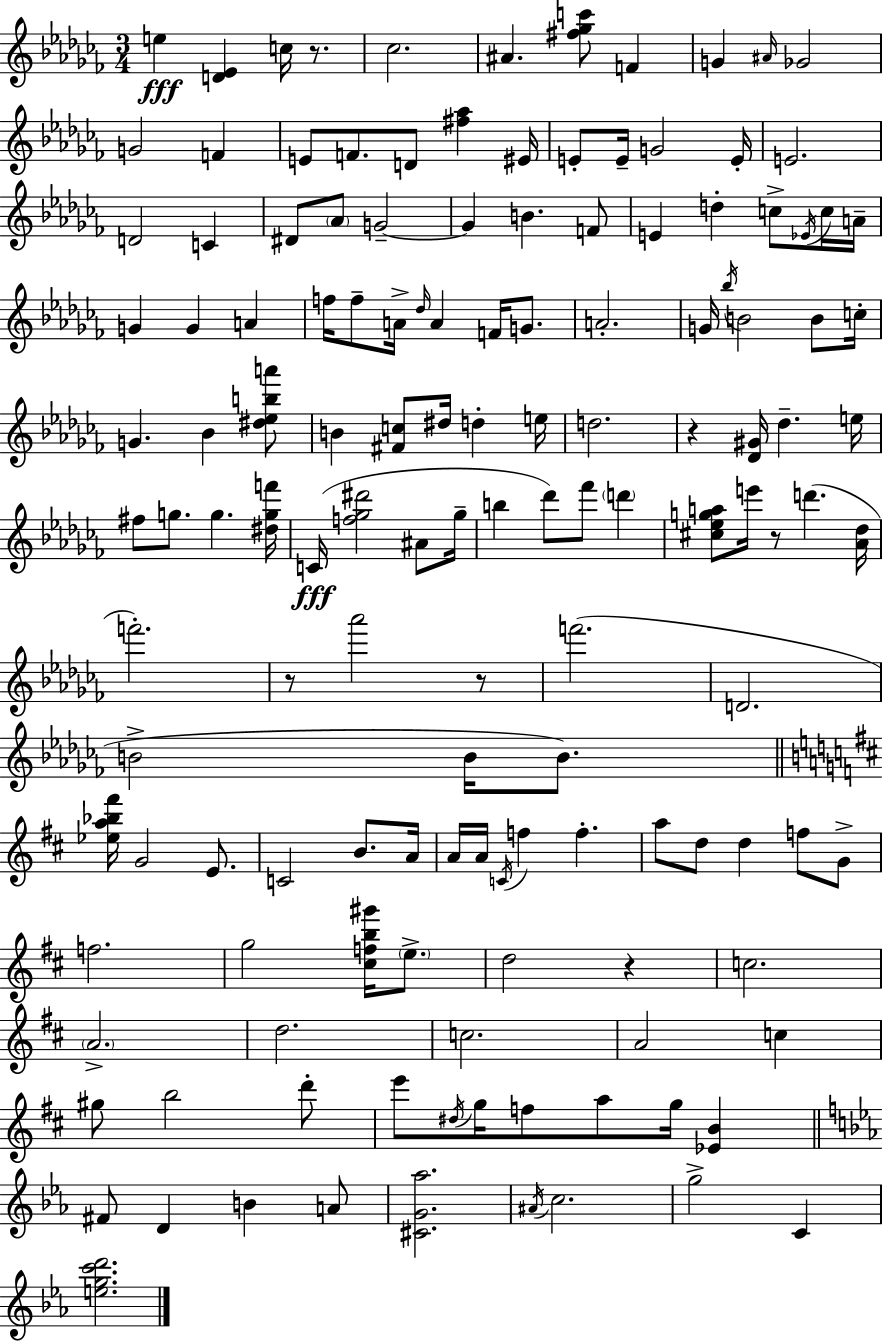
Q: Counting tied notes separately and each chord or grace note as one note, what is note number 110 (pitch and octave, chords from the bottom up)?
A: A4